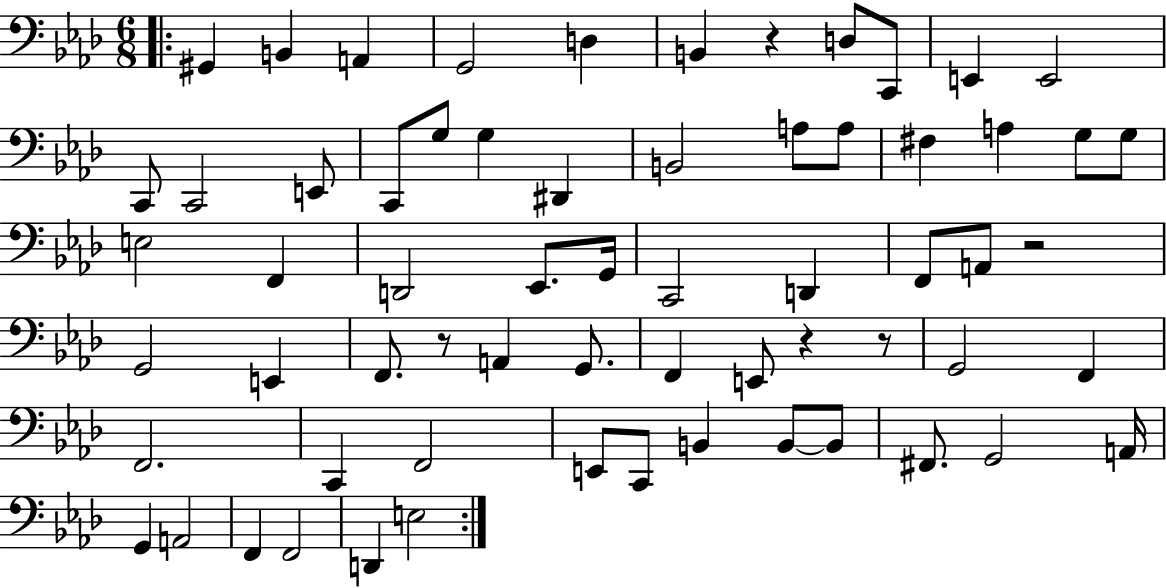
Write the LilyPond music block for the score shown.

{
  \clef bass
  \numericTimeSignature
  \time 6/8
  \key aes \major
  \repeat volta 2 { \bar ".|:" gis,4 b,4 a,4 | g,2 d4 | b,4 r4 d8 c,8 | e,4 e,2 | \break c,8 c,2 e,8 | c,8 g8 g4 dis,4 | b,2 a8 a8 | fis4 a4 g8 g8 | \break e2 f,4 | d,2 ees,8. g,16 | c,2 d,4 | f,8 a,8 r2 | \break g,2 e,4 | f,8. r8 a,4 g,8. | f,4 e,8 r4 r8 | g,2 f,4 | \break f,2. | c,4 f,2 | e,8 c,8 b,4 b,8~ b,8 | fis,8. g,2 a,16 | \break g,4 a,2 | f,4 f,2 | d,4 e2 | }
}